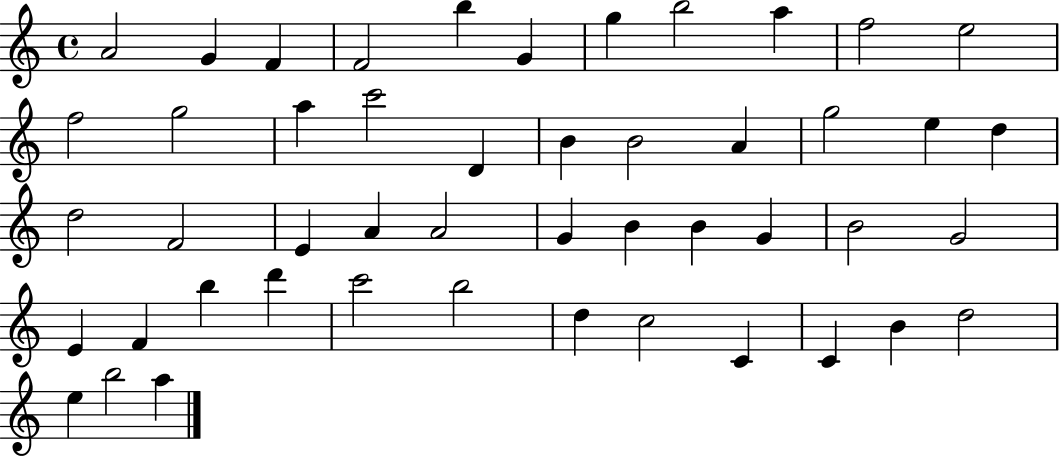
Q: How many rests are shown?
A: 0